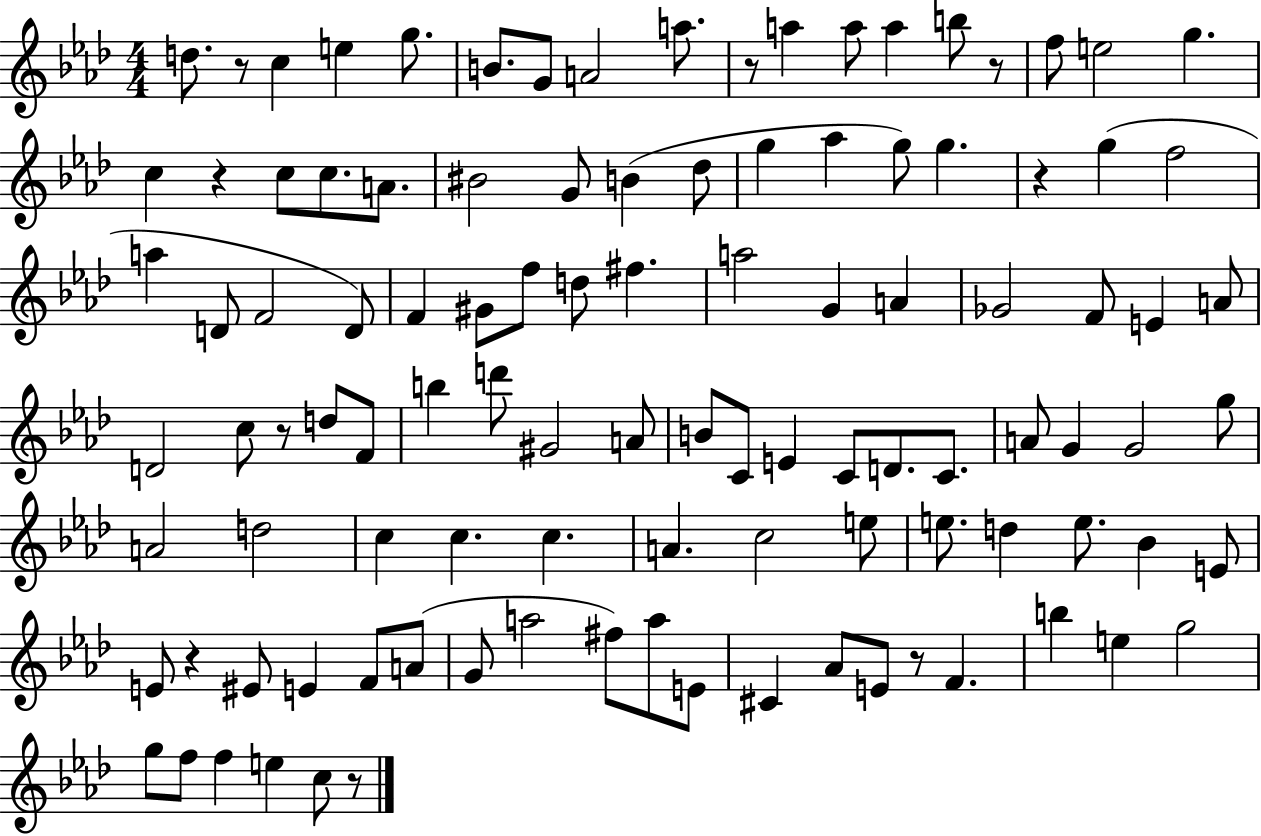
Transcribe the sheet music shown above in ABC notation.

X:1
T:
M:4/4
L:1/8
K:Ab
=d3/2 z c2 =e2 g3/2 | =B3/2 G =A4 =a3/2 | z =a2 =a =a2 =b z | f =e4 g3 |
c2 z2 c c3/2 =A3/2 | ^B4 G (=B2 d | g2 a2 g) g3 | z2 (g2 f4 |
=a2 =D F4 =D) | F2 ^G f =d ^f3 | =a4 G2 =A2 | _G4 F =E2 =A |
=D4 c z =d F | =b2 =d' ^G4 =A | =B C =E2 C =D3/2 C3/2 | =A G2 G4 g |
=A4 =d4 | c2 c3 c3 | =A3 c4 =e | =e3/2 =d2 =e3/2 B2 =E |
=E z2 ^E =E2 F (=A | G =a4 ^f) =a =E | ^C2 A =E z F3 | =b2 =e2 g4 |
g f f2 =e2 c z |]